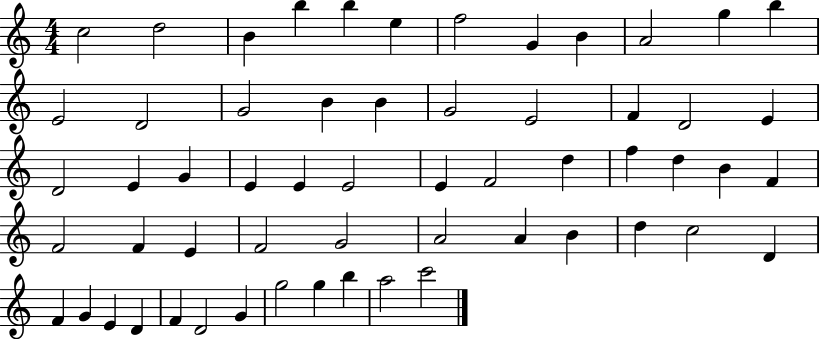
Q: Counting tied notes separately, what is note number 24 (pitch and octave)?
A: E4